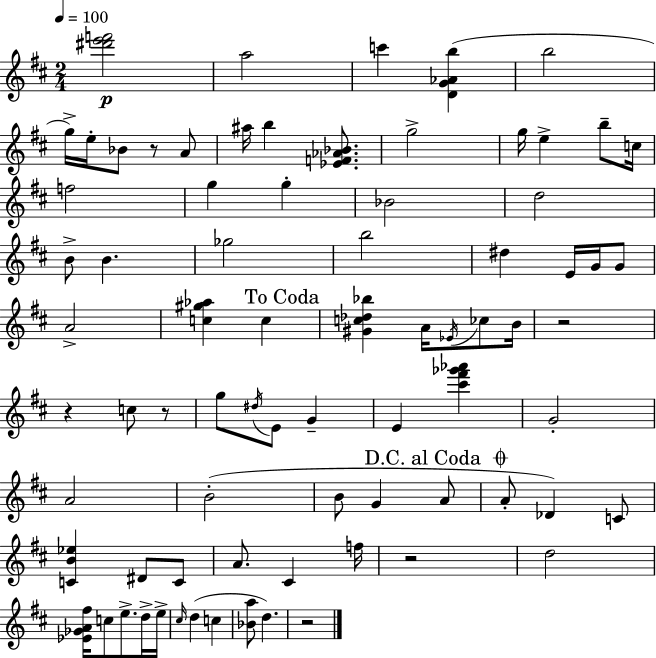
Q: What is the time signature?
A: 2/4